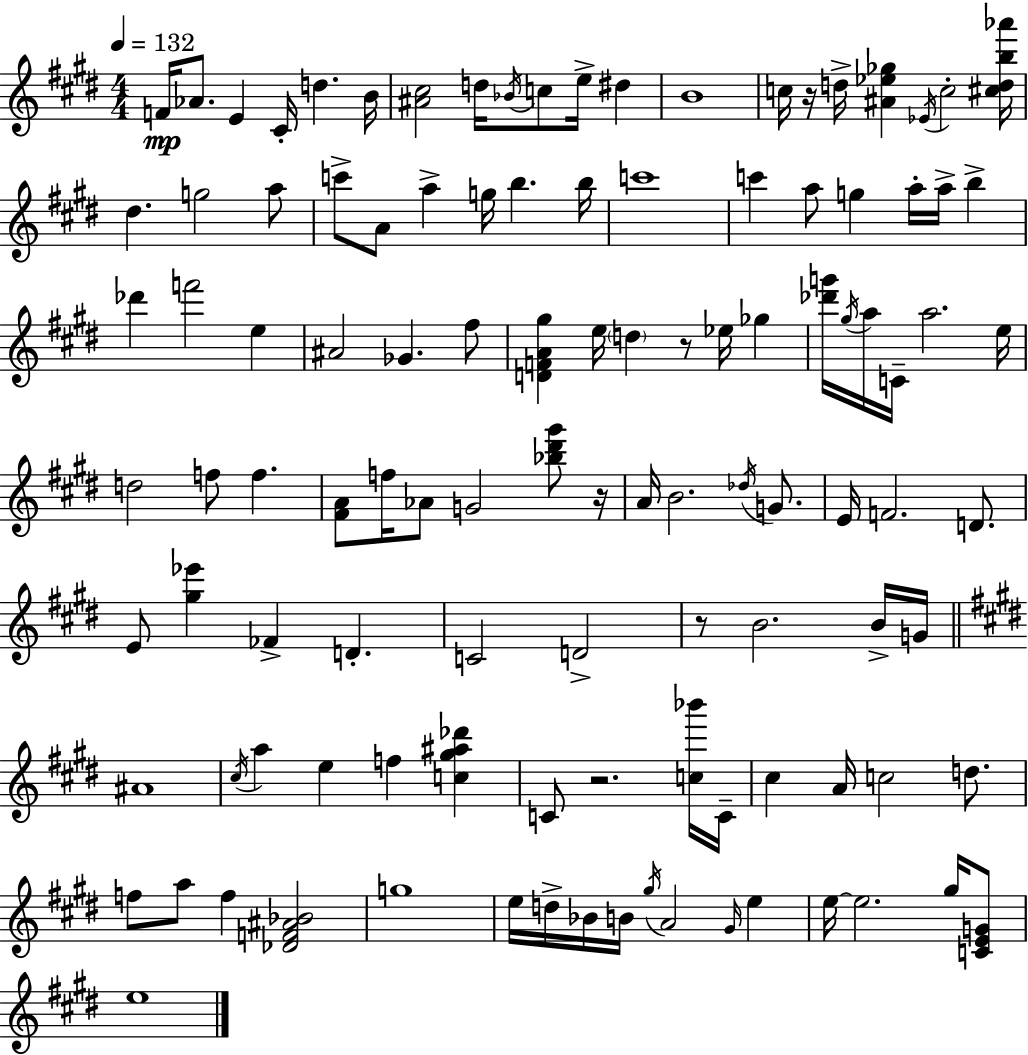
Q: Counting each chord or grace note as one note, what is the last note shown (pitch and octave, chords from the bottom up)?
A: E5